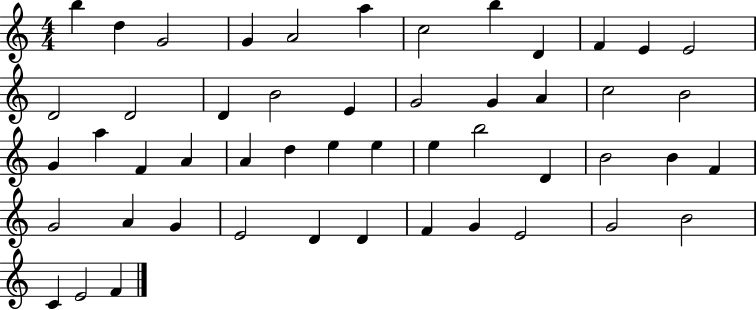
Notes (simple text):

B5/q D5/q G4/h G4/q A4/h A5/q C5/h B5/q D4/q F4/q E4/q E4/h D4/h D4/h D4/q B4/h E4/q G4/h G4/q A4/q C5/h B4/h G4/q A5/q F4/q A4/q A4/q D5/q E5/q E5/q E5/q B5/h D4/q B4/h B4/q F4/q G4/h A4/q G4/q E4/h D4/q D4/q F4/q G4/q E4/h G4/h B4/h C4/q E4/h F4/q